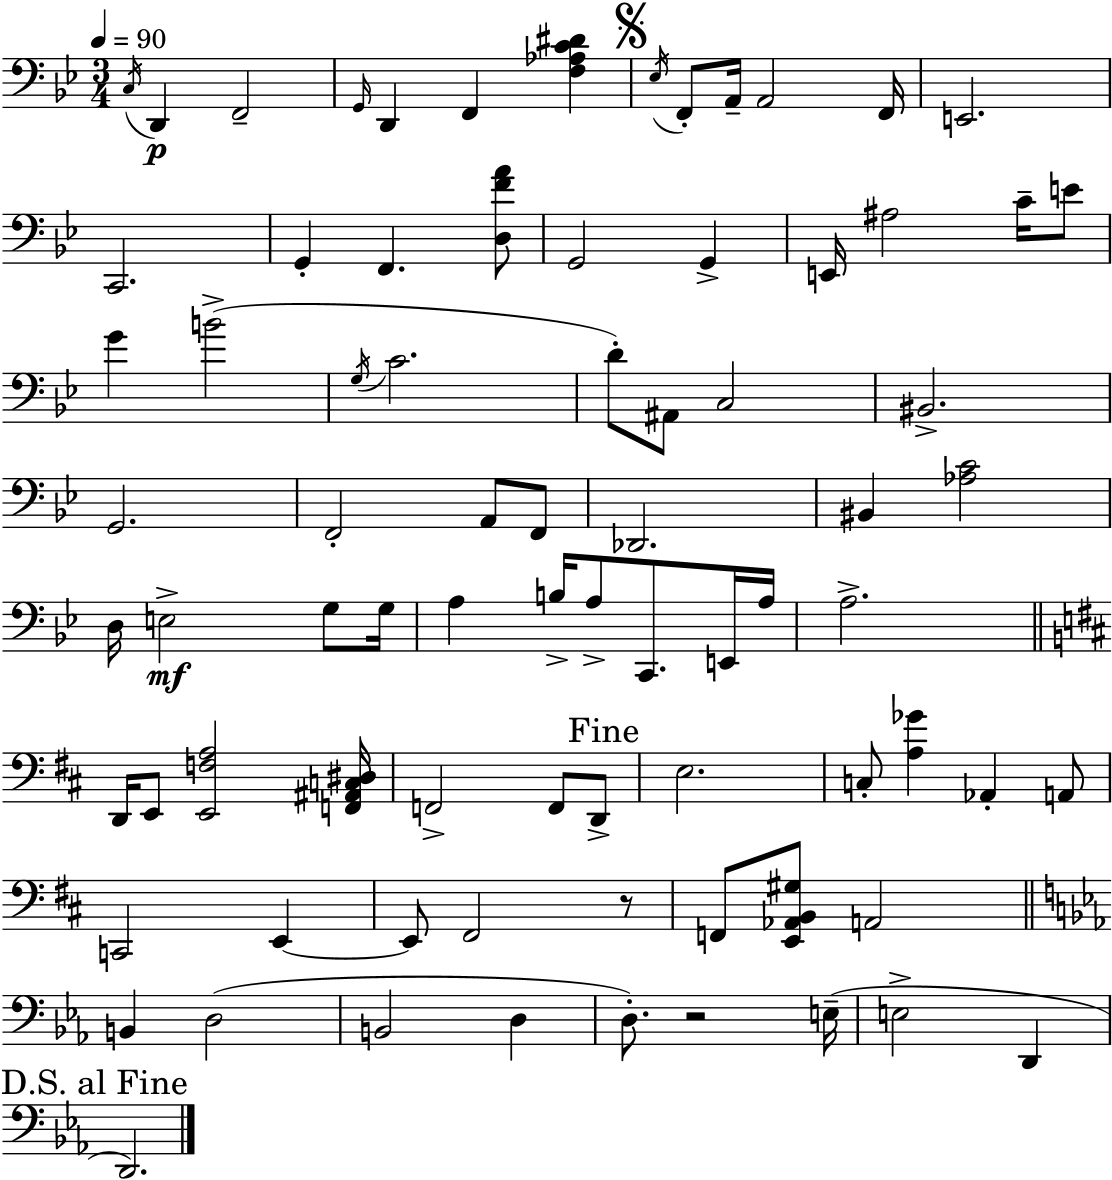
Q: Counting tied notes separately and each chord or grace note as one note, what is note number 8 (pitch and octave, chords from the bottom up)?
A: Eb3